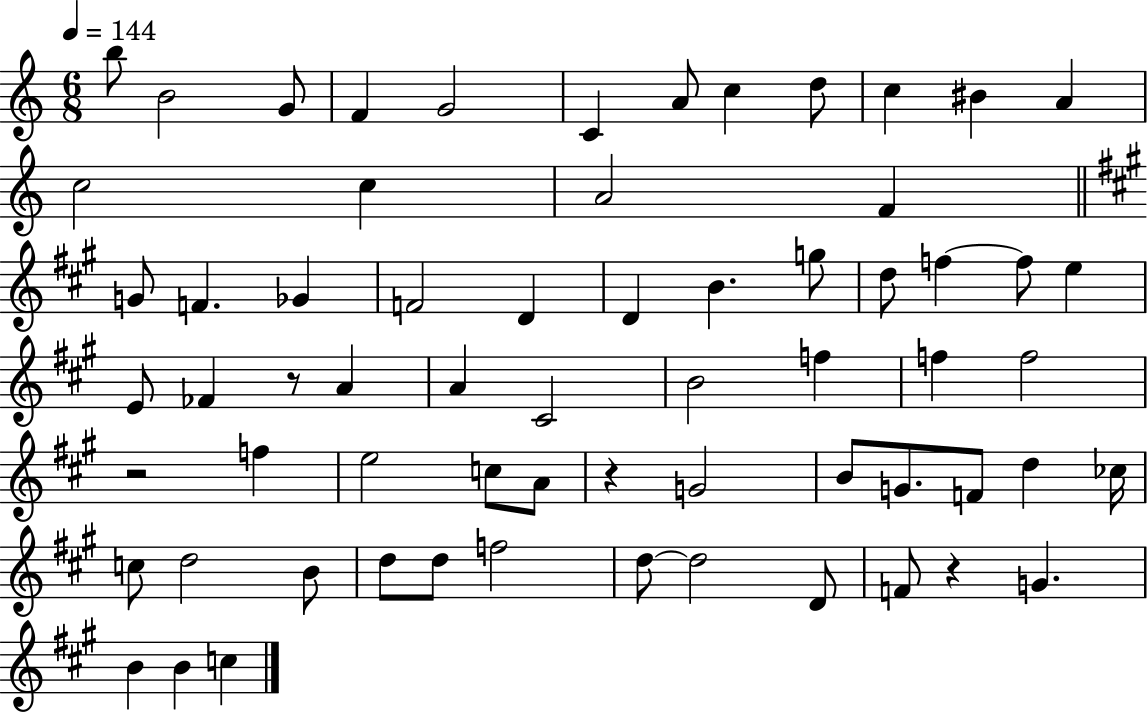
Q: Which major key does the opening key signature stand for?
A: C major